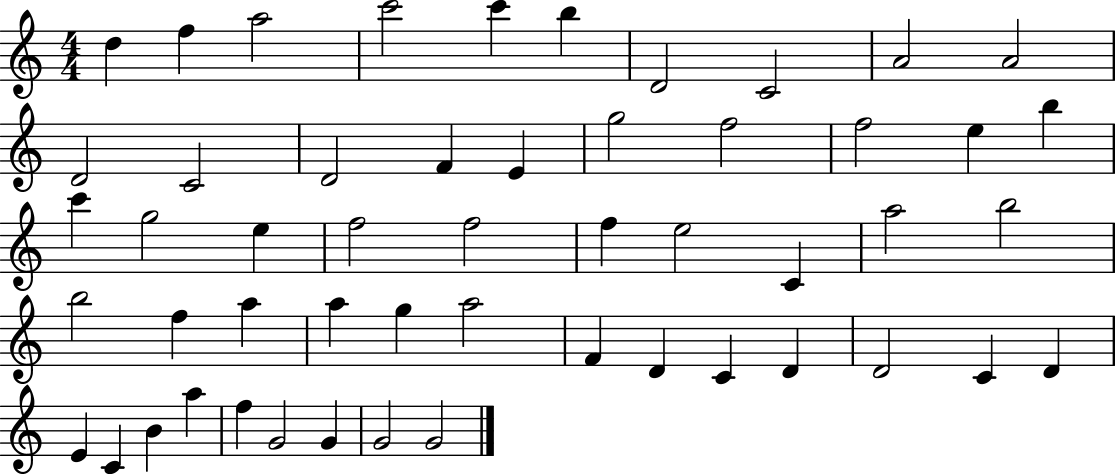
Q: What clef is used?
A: treble